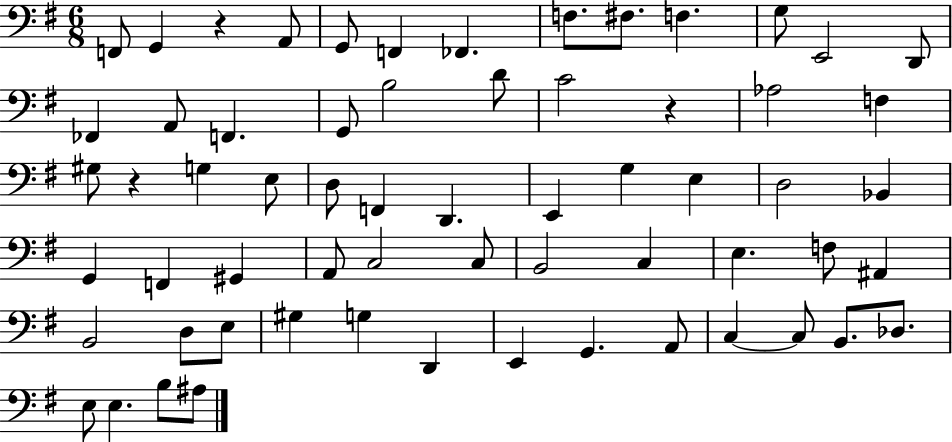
F2/e G2/q R/q A2/e G2/e F2/q Fb2/q. F3/e. F#3/e. F3/q. G3/e E2/h D2/e Fb2/q A2/e F2/q. G2/e B3/h D4/e C4/h R/q Ab3/h F3/q G#3/e R/q G3/q E3/e D3/e F2/q D2/q. E2/q G3/q E3/q D3/h Bb2/q G2/q F2/q G#2/q A2/e C3/h C3/e B2/h C3/q E3/q. F3/e A#2/q B2/h D3/e E3/e G#3/q G3/q D2/q E2/q G2/q. A2/e C3/q C3/e B2/e. Db3/e. E3/e E3/q. B3/e A#3/e